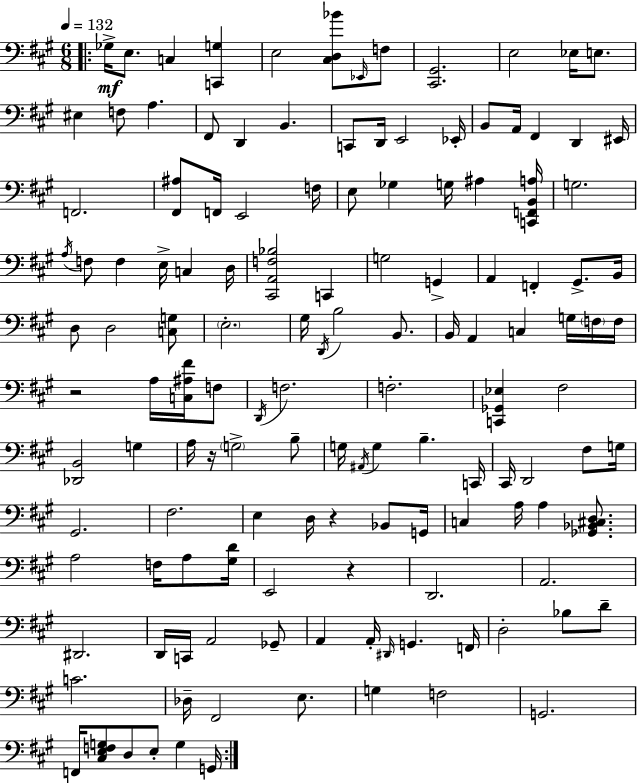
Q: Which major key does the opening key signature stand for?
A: A major